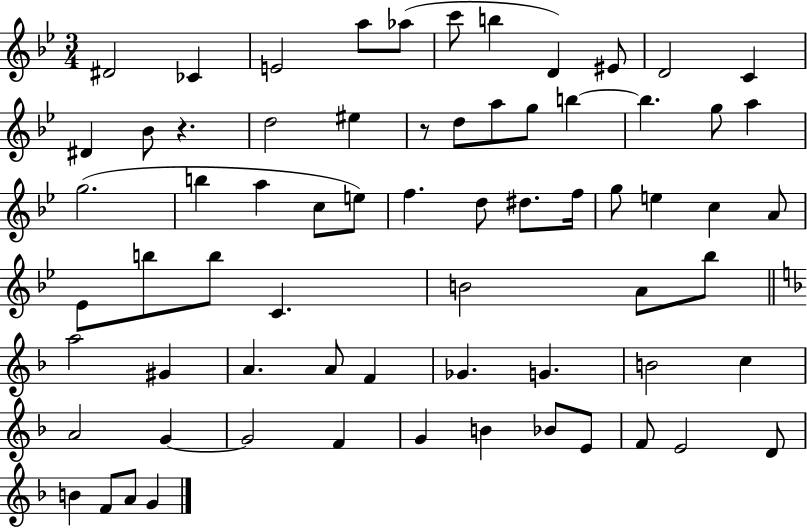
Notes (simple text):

D#4/h Cb4/q E4/h A5/e Ab5/e C6/e B5/q D4/q E#4/e D4/h C4/q D#4/q Bb4/e R/q. D5/h E#5/q R/e D5/e A5/e G5/e B5/q B5/q. G5/e A5/q G5/h. B5/q A5/q C5/e E5/e F5/q. D5/e D#5/e. F5/s G5/e E5/q C5/q A4/e Eb4/e B5/e B5/e C4/q. B4/h A4/e Bb5/e A5/h G#4/q A4/q. A4/e F4/q Gb4/q. G4/q. B4/h C5/q A4/h G4/q G4/h F4/q G4/q B4/q Bb4/e E4/e F4/e E4/h D4/e B4/q F4/e A4/e G4/q